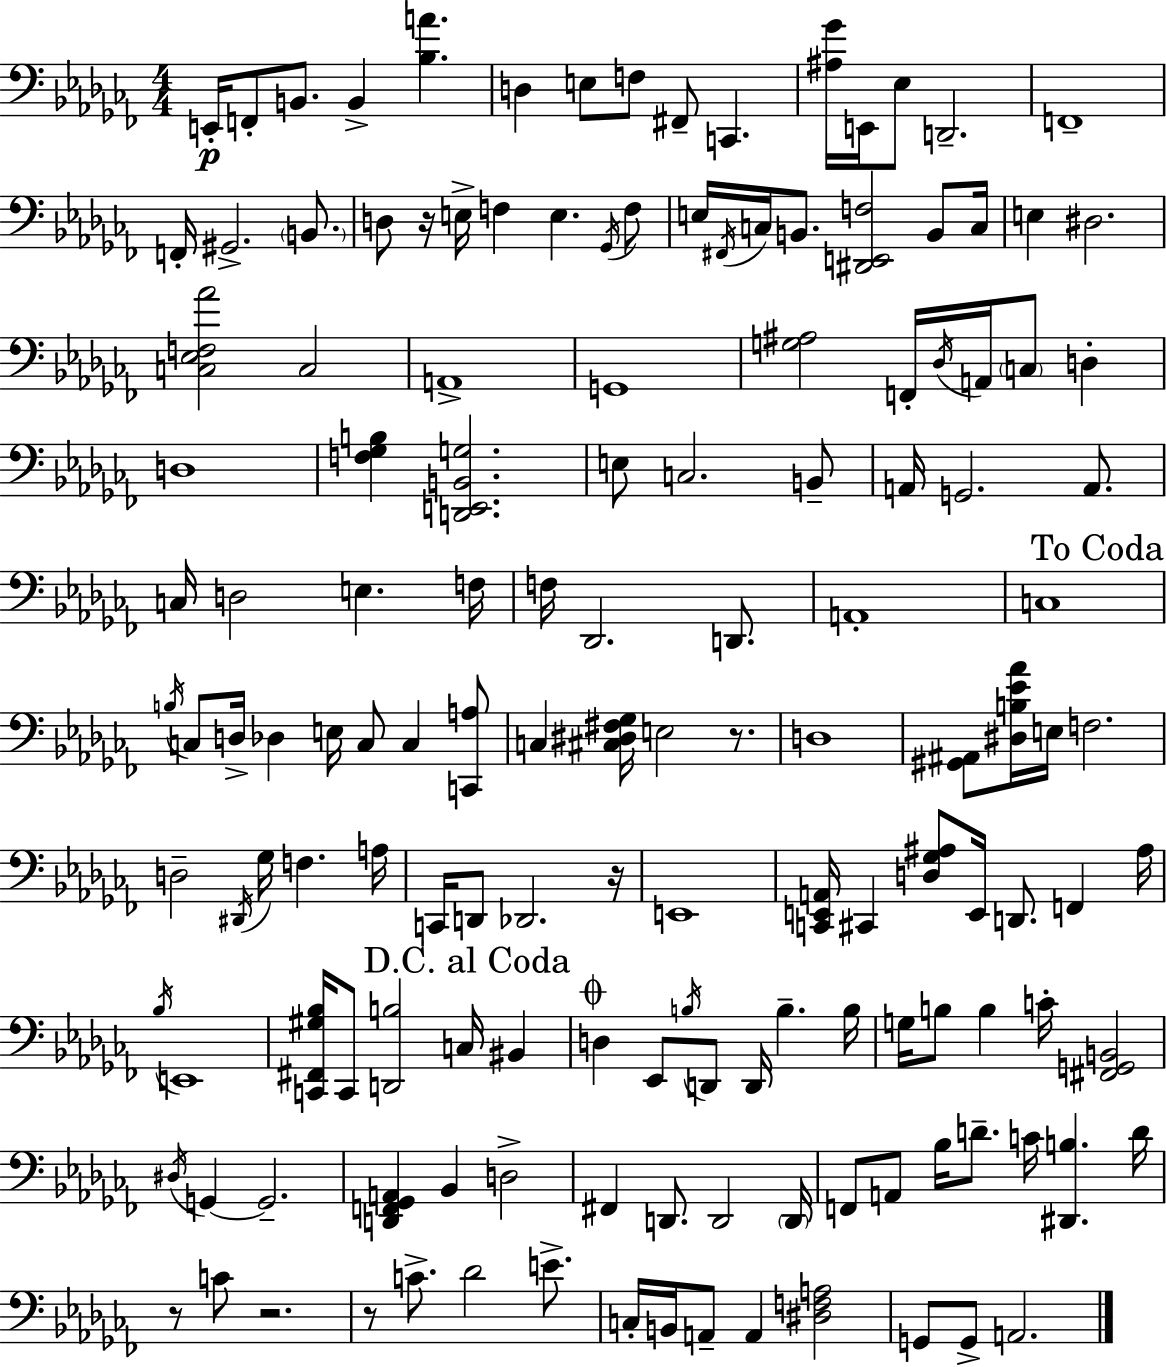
X:1
T:
M:4/4
L:1/8
K:Abm clef=bass
!p!.=E,,/2 .=F,, =B,,3/2 !accent!=B,,2 [_B,=A]3 | =D,2 =E, =F, !tenuto!^F,, =C,,3 | [^A,G]/2 =E,,/2 _E, !tenuto!=D,,6 | !tenuto!=F,,8 |
.=F,,/2 !accent!^G,,6 =B,,3/2 | =D, z/2 !accent!=E,/2 =F,2 =E,3 {/G,,/2} =F, | =E,/2 {/^F,,/2} =C,/2 =B,,3/2 [^D,,=E,,=F,]4 =B,, =C,/2 | =E,2 ^D,6 |
[=C,E,=F,A]4 =C,4 | !accent!=A,,8 | =G,,8 | [=G,^A,]4 .=F,,/2 {/D,/2} =A,,/2 =C, .=D,2 |
=D,8 | [=F,G,=B,]2 [=D,,=E,,=B,,=G,]6 | =E, =C,6 !tenuto!=B,, | =A,,/2 =G,,6 =A,,3/2 |
=C,/2 =D,4 =E,3 =F,/2 | =F,/2 D,,6 =D,,3/2 | .=A,,8 | =C,8 "^To Coda"|
{/=B,/2} =C, !accent!=D,/2 _D,2 =E,/2 =C, =C,2 [=C,,=A,] | =C,2 [^C,^D,^F,G,]/2 =E,4 z3/2 | =D,8 | [^G,,^A,,] [^D,=B,E_A]/2 =E,/2 =F,6 |
!tenuto!=D,4 {/^D,,/2} G,/2 =F,3 =A,/2 | =C,,/2 =D,, _D,,6 z/2 | =E,,8 | [=C,,=E,,=A,,]/2 ^C,,2 [=D,G,^A,] =E,,/2 =D,,3/2 =F,,2 ^A,/2 |
{/B,/2} =E,,8 | [=C,,^F,,^G,B,]/2 =C,, [=D,,=B,]4 =C,/2 ^B,,2 "^D.C. al Coda"| !coda!=D,2 E,, {/=B,/2} =D,, =D,,/2 !tenuto!=B,3 =B,/2 | =G,/2 =B, =B,2 .=C/2 [^F,,=G,,=B,,]4 |
{/^D,/2} =G,,2- !tenuto!=G,,6 | [=D,,=F,,G,,=A,,]2 B,,2 !accent!=D,4 | ^F,,2 =D,,3/2 =D,,4 =D,,/2 | =F,, =A,, B,/2 !tenuto!=D3/2 =C/2 [^D,,=B,]3 =D/2 |
z =C z6 | z !accent!=C3/2 D4 !accent!=E3/2 | .=C,/2 =B,,/2 !tenuto!=A,, =A,,2 [^D,=F,=A,]4 | =G,, !accent!=G,, =A,,6 |]